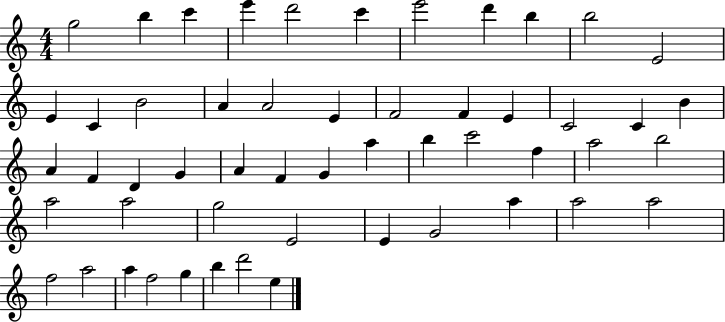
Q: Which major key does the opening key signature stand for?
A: C major